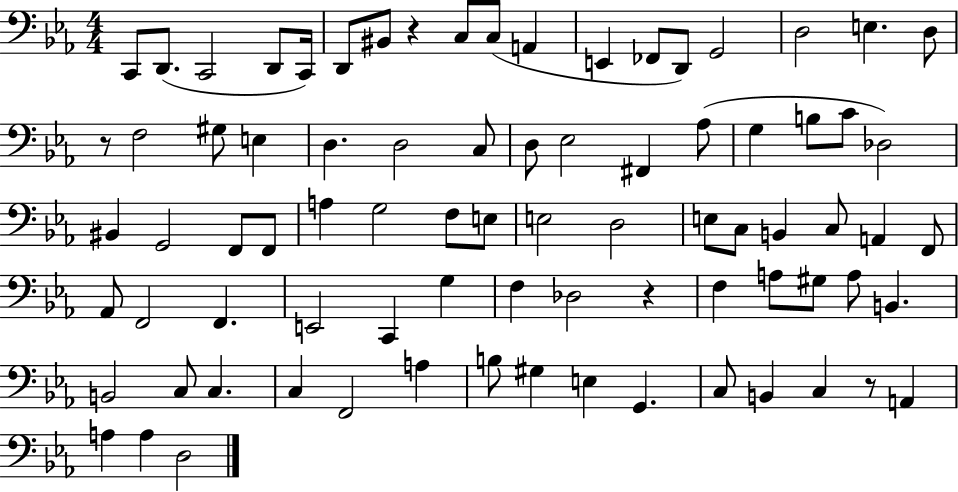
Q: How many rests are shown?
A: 4